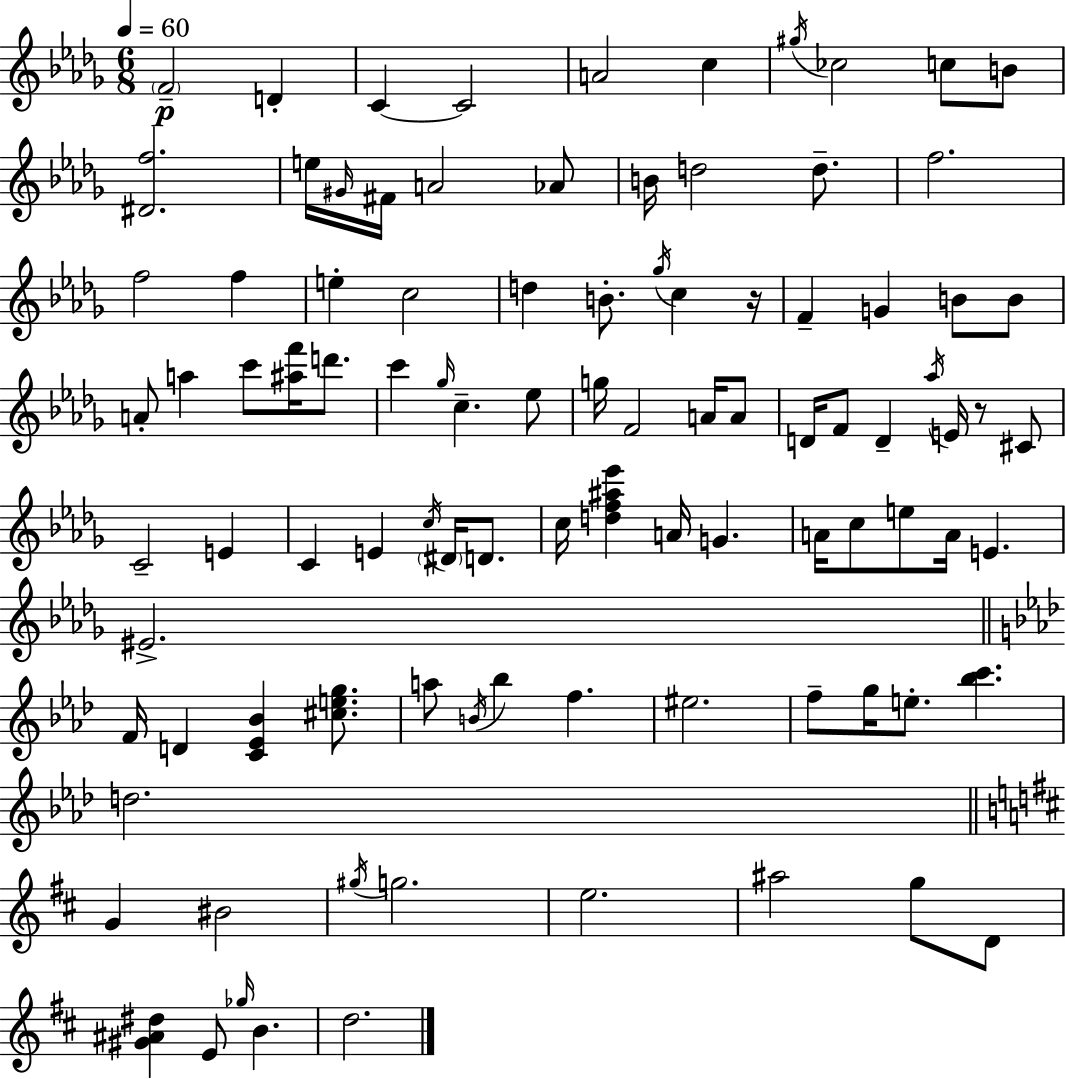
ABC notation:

X:1
T:
M:6/8
L:1/8
Q:1/4=60
K:Bbm
!p!!tenuto!F4 .=D2 | C2- C4 | =A4 c2 | {/^g/2} _c4 =c =B |
[^Df]6 | =e/2 {^G/2} ^F/2 =A4 _A | =B/2 =d4 !tenuto!=d3/2 | f6 |
f4 f2 | .=e2 c4 | =d2 .=B3/2 {/g/2} c2 z/2 | !tenuto!F2 =G2 =B =B |
.=A =a2 c' [^af']/2 =d'3/2 | c'2 {g/2} !tenuto!c3 e | =g/2 F4 =A/2 =A | =D/2 F !tenuto!=D2 {/a/2} =E/2 z ^C |
!tenuto!C4 =E2 | C2 =E2 {/c/2} ^D/2 =D3/2 | c/2 [=df^ae']2 =A/2 =G3 | =A/2 c =e =A/2 =E3 |
!accent!^E6 ||
K:Ab
F/2 =D2 [CEB]2 [^c=eg]3/2 | =a {/=B/2} _b2 f3 | ^e6 | !tenuto!f g/2 .=e3/2 [bc']3 |
=d6 ||
K:D
G2 ^B4 | {/^g/2} =g6 | e6 | ^a4 g D |
[^G^A^d]2 E {_g/2} B3 | d6 |]